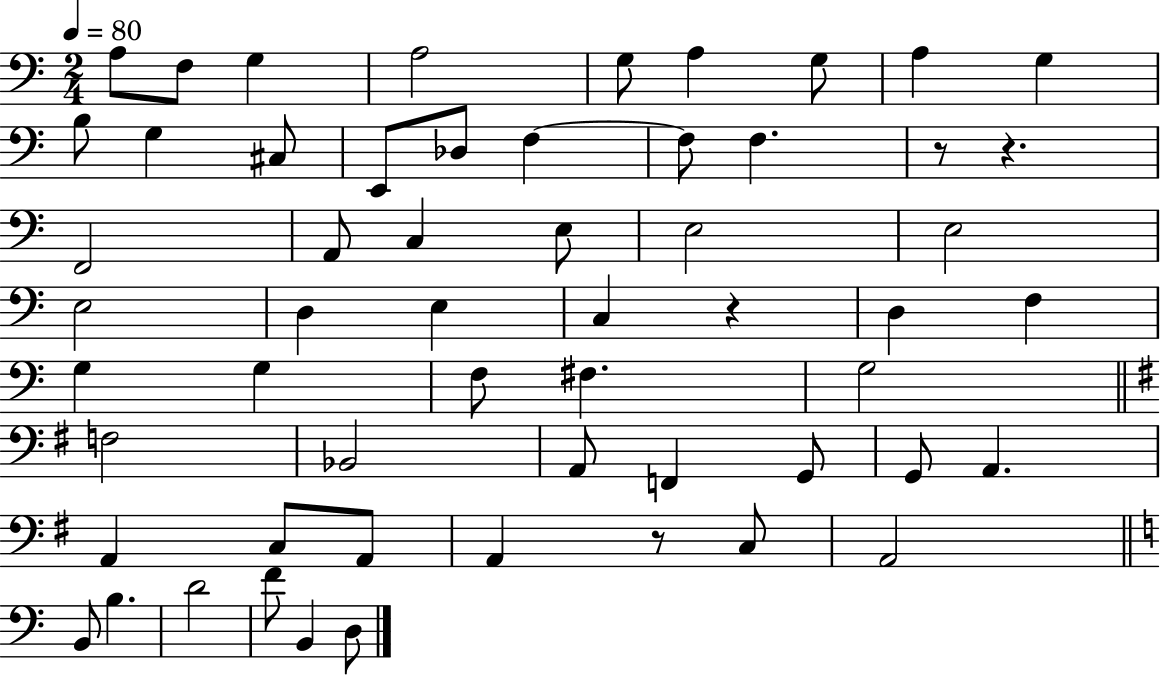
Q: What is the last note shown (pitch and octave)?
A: D3